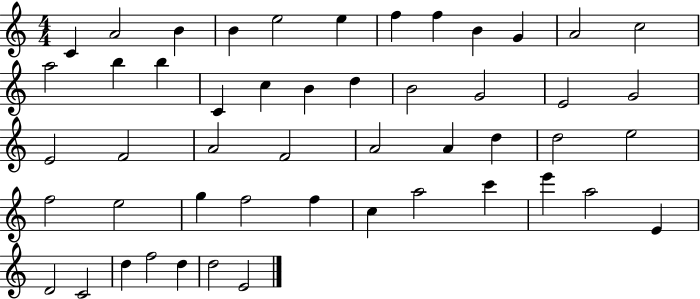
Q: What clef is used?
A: treble